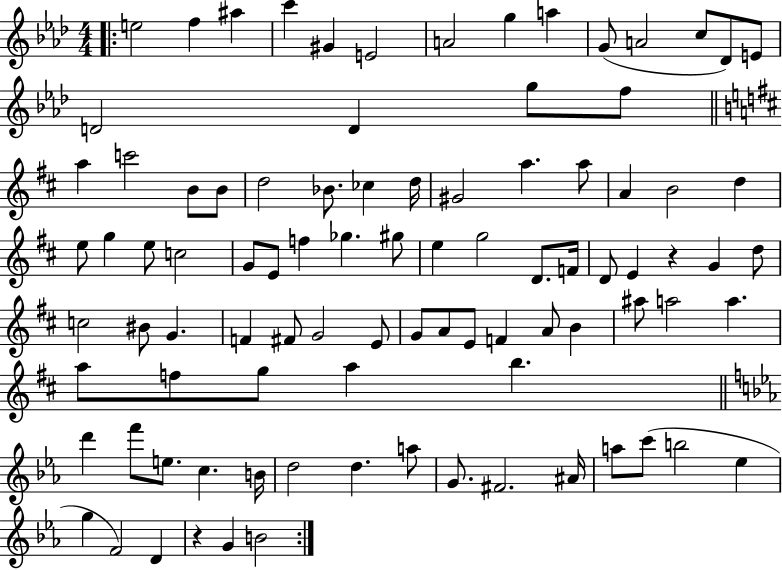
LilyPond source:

{
  \clef treble
  \numericTimeSignature
  \time 4/4
  \key aes \major
  \repeat volta 2 { \bar ".|:" e''2 f''4 ais''4 | c'''4 gis'4 e'2 | a'2 g''4 a''4 | g'8( a'2 c''8 des'8) e'8 | \break d'2 d'4 g''8 f''8 | \bar "||" \break \key d \major a''4 c'''2 b'8 b'8 | d''2 bes'8. ces''4 d''16 | gis'2 a''4. a''8 | a'4 b'2 d''4 | \break e''8 g''4 e''8 c''2 | g'8 e'8 f''4 ges''4. gis''8 | e''4 g''2 d'8. f'16 | d'8 e'4 r4 g'4 d''8 | \break c''2 bis'8 g'4. | f'4 fis'8 g'2 e'8 | g'8 a'8 e'8 f'4 a'8 b'4 | ais''8 a''2 a''4. | \break a''8 f''8 g''8 a''4 b''4. | \bar "||" \break \key ees \major d'''4 f'''8 e''8. c''4. b'16 | d''2 d''4. a''8 | g'8. fis'2. ais'16 | a''8 c'''8( b''2 ees''4 | \break g''4 f'2) d'4 | r4 g'4 b'2 | }
}